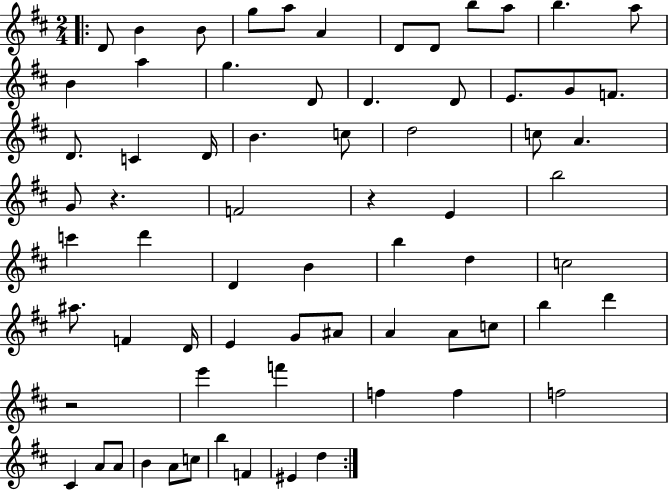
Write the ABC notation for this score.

X:1
T:
M:2/4
L:1/8
K:D
|: D B2 B | g a A2 | D D b a | b3 a |
B2 a2 | g3 D | D3 D | E3/2 G =F3/2 |
D3/2 =C2 D/2 | B3 =c | d4 | =c A3 |
G z3 | =F4 | z2 E2 | b4 |
=c'2 d'2 | D2 B2 | b2 d2 | =c4 |
^a3/2 =F2 D/2 | E2 G ^A | A2 A =c | b2 d'2 |
z4 | e'2 =f'2 | =f2 =f2 | =f4 |
C2 A A | B2 A =c | b2 =F2 | ^E2 d2 :|